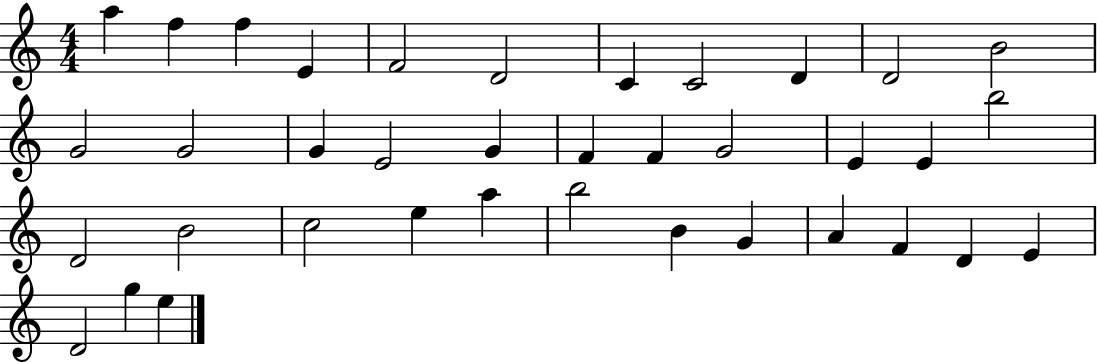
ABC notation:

X:1
T:
M:4/4
L:1/8
K:C
a2 f2 f2 E2 | F4 D4 | C2 C4 D2 | D4 B4 |
G4 G4 | G2 E4 G2 | F2 F2 G4 | E2 E2 b4 |
D4 B4 | c4 e2 a2 | b4 B2 G2 | A2 F2 D2 E2 |
D4 g2 e2 |]